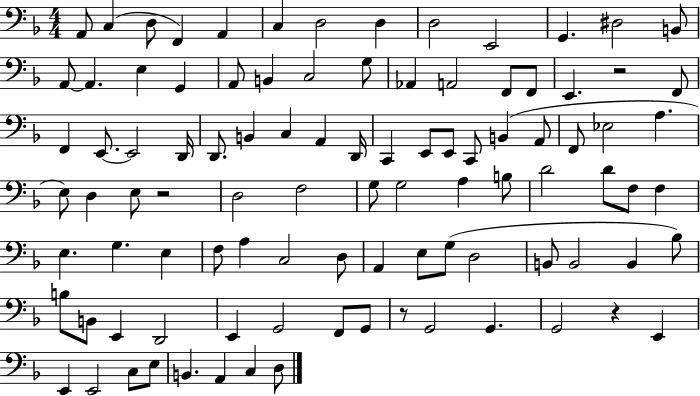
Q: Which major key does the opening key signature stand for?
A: F major